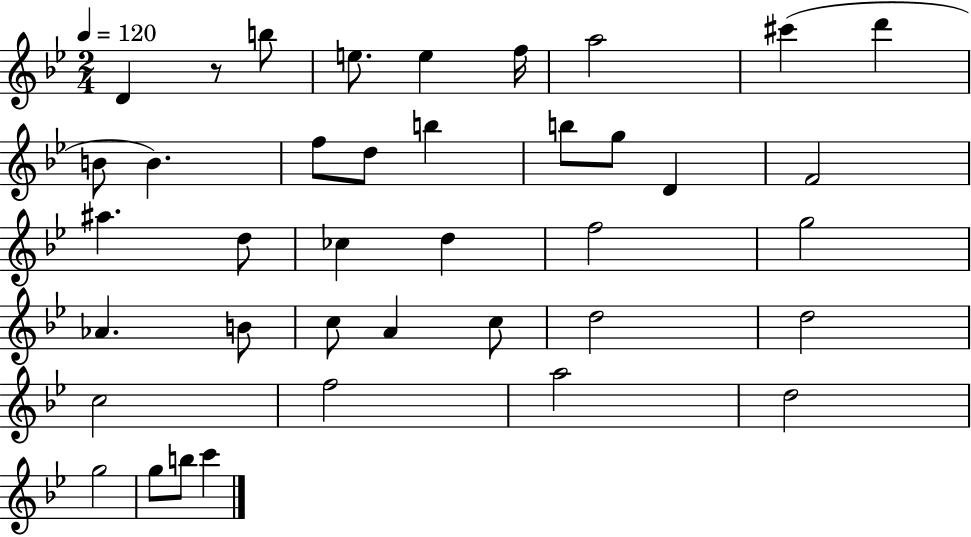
{
  \clef treble
  \numericTimeSignature
  \time 2/4
  \key bes \major
  \tempo 4 = 120
  d'4 r8 b''8 | e''8. e''4 f''16 | a''2 | cis'''4( d'''4 | \break b'8 b'4.) | f''8 d''8 b''4 | b''8 g''8 d'4 | f'2 | \break ais''4. d''8 | ces''4 d''4 | f''2 | g''2 | \break aes'4. b'8 | c''8 a'4 c''8 | d''2 | d''2 | \break c''2 | f''2 | a''2 | d''2 | \break g''2 | g''8 b''8 c'''4 | \bar "|."
}